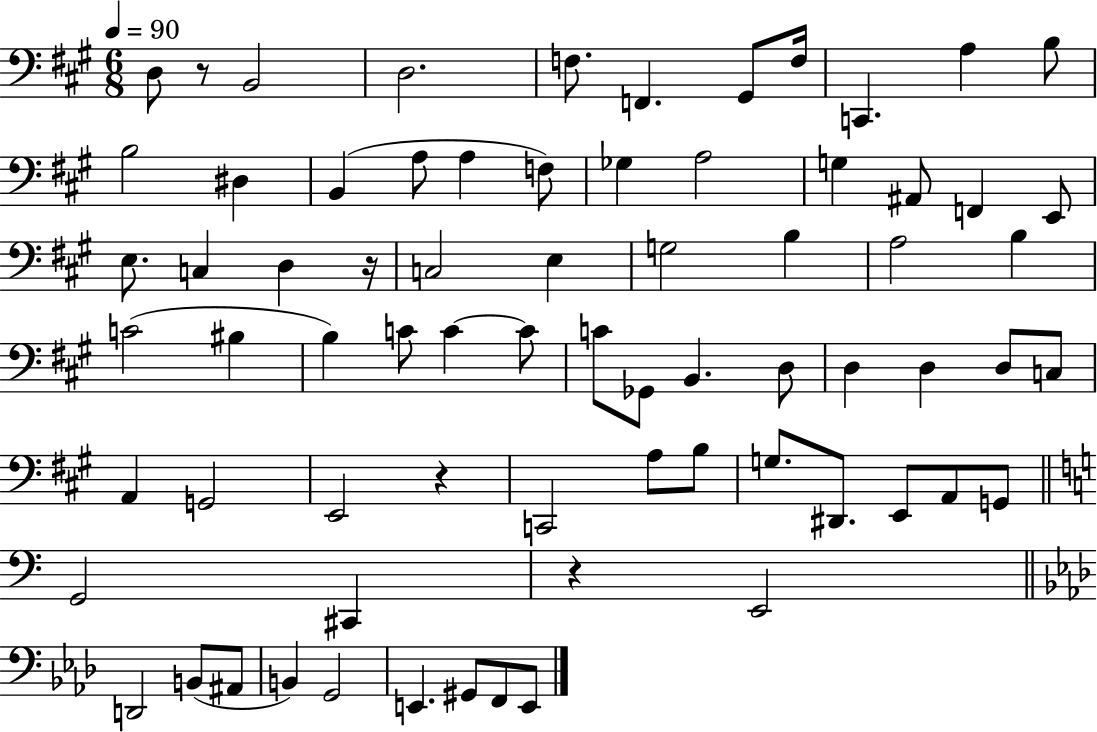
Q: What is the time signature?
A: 6/8